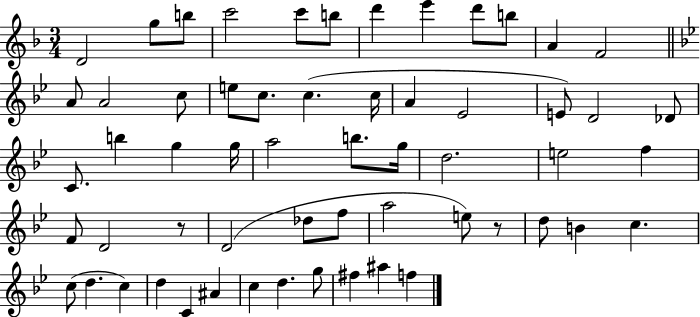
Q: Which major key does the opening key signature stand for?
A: F major